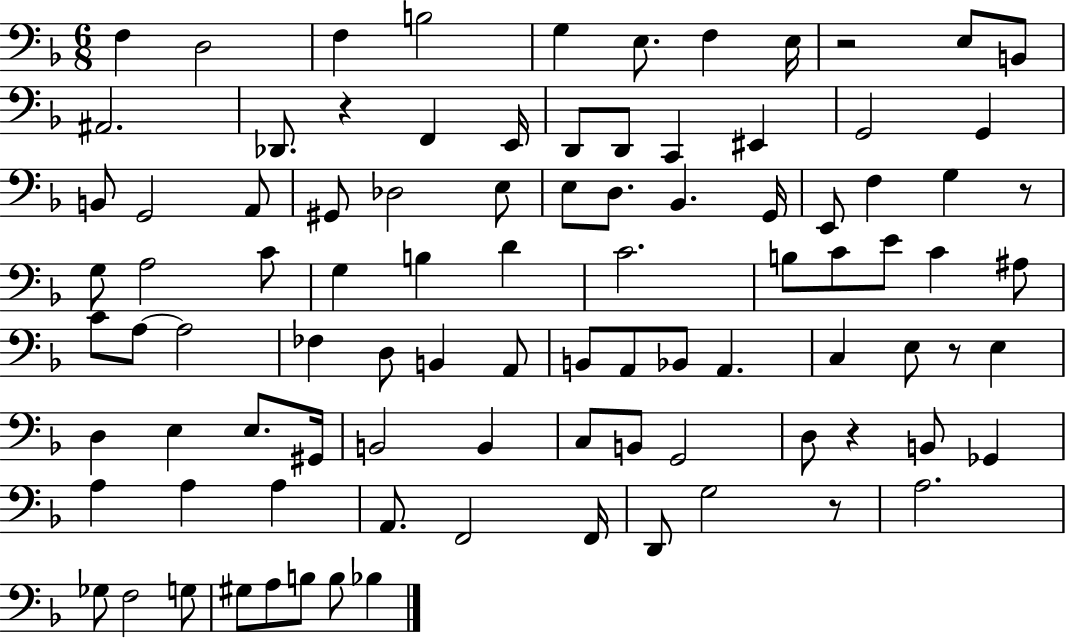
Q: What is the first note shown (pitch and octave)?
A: F3